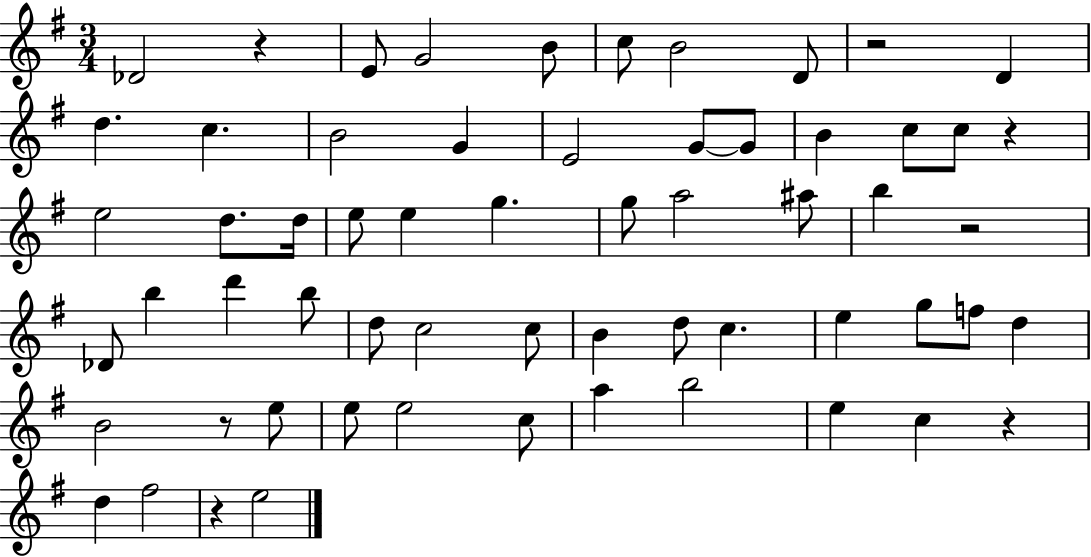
{
  \clef treble
  \numericTimeSignature
  \time 3/4
  \key g \major
  des'2 r4 | e'8 g'2 b'8 | c''8 b'2 d'8 | r2 d'4 | \break d''4. c''4. | b'2 g'4 | e'2 g'8~ g'8 | b'4 c''8 c''8 r4 | \break e''2 d''8. d''16 | e''8 e''4 g''4. | g''8 a''2 ais''8 | b''4 r2 | \break des'8 b''4 d'''4 b''8 | d''8 c''2 c''8 | b'4 d''8 c''4. | e''4 g''8 f''8 d''4 | \break b'2 r8 e''8 | e''8 e''2 c''8 | a''4 b''2 | e''4 c''4 r4 | \break d''4 fis''2 | r4 e''2 | \bar "|."
}